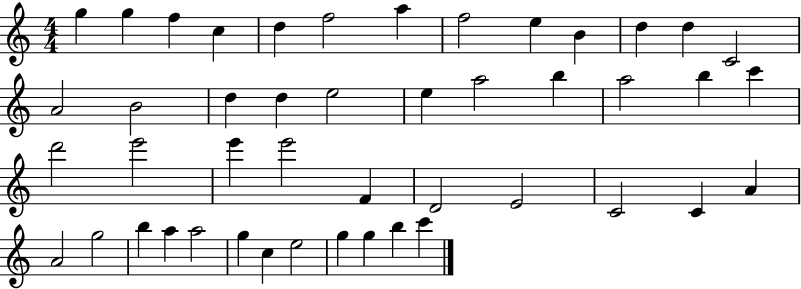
G5/q G5/q F5/q C5/q D5/q F5/h A5/q F5/h E5/q B4/q D5/q D5/q C4/h A4/h B4/h D5/q D5/q E5/h E5/q A5/h B5/q A5/h B5/q C6/q D6/h E6/h E6/q E6/h F4/q D4/h E4/h C4/h C4/q A4/q A4/h G5/h B5/q A5/q A5/h G5/q C5/q E5/h G5/q G5/q B5/q C6/q